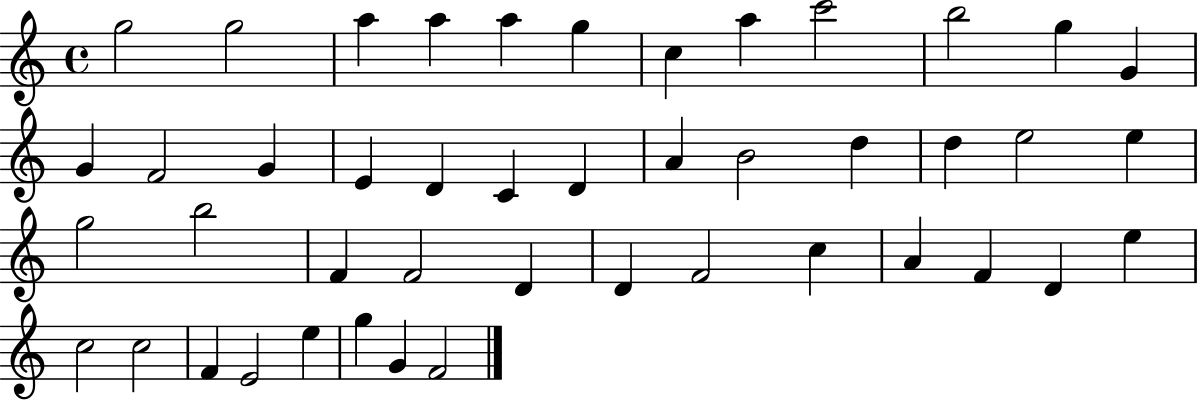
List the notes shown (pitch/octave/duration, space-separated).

G5/h G5/h A5/q A5/q A5/q G5/q C5/q A5/q C6/h B5/h G5/q G4/q G4/q F4/h G4/q E4/q D4/q C4/q D4/q A4/q B4/h D5/q D5/q E5/h E5/q G5/h B5/h F4/q F4/h D4/q D4/q F4/h C5/q A4/q F4/q D4/q E5/q C5/h C5/h F4/q E4/h E5/q G5/q G4/q F4/h